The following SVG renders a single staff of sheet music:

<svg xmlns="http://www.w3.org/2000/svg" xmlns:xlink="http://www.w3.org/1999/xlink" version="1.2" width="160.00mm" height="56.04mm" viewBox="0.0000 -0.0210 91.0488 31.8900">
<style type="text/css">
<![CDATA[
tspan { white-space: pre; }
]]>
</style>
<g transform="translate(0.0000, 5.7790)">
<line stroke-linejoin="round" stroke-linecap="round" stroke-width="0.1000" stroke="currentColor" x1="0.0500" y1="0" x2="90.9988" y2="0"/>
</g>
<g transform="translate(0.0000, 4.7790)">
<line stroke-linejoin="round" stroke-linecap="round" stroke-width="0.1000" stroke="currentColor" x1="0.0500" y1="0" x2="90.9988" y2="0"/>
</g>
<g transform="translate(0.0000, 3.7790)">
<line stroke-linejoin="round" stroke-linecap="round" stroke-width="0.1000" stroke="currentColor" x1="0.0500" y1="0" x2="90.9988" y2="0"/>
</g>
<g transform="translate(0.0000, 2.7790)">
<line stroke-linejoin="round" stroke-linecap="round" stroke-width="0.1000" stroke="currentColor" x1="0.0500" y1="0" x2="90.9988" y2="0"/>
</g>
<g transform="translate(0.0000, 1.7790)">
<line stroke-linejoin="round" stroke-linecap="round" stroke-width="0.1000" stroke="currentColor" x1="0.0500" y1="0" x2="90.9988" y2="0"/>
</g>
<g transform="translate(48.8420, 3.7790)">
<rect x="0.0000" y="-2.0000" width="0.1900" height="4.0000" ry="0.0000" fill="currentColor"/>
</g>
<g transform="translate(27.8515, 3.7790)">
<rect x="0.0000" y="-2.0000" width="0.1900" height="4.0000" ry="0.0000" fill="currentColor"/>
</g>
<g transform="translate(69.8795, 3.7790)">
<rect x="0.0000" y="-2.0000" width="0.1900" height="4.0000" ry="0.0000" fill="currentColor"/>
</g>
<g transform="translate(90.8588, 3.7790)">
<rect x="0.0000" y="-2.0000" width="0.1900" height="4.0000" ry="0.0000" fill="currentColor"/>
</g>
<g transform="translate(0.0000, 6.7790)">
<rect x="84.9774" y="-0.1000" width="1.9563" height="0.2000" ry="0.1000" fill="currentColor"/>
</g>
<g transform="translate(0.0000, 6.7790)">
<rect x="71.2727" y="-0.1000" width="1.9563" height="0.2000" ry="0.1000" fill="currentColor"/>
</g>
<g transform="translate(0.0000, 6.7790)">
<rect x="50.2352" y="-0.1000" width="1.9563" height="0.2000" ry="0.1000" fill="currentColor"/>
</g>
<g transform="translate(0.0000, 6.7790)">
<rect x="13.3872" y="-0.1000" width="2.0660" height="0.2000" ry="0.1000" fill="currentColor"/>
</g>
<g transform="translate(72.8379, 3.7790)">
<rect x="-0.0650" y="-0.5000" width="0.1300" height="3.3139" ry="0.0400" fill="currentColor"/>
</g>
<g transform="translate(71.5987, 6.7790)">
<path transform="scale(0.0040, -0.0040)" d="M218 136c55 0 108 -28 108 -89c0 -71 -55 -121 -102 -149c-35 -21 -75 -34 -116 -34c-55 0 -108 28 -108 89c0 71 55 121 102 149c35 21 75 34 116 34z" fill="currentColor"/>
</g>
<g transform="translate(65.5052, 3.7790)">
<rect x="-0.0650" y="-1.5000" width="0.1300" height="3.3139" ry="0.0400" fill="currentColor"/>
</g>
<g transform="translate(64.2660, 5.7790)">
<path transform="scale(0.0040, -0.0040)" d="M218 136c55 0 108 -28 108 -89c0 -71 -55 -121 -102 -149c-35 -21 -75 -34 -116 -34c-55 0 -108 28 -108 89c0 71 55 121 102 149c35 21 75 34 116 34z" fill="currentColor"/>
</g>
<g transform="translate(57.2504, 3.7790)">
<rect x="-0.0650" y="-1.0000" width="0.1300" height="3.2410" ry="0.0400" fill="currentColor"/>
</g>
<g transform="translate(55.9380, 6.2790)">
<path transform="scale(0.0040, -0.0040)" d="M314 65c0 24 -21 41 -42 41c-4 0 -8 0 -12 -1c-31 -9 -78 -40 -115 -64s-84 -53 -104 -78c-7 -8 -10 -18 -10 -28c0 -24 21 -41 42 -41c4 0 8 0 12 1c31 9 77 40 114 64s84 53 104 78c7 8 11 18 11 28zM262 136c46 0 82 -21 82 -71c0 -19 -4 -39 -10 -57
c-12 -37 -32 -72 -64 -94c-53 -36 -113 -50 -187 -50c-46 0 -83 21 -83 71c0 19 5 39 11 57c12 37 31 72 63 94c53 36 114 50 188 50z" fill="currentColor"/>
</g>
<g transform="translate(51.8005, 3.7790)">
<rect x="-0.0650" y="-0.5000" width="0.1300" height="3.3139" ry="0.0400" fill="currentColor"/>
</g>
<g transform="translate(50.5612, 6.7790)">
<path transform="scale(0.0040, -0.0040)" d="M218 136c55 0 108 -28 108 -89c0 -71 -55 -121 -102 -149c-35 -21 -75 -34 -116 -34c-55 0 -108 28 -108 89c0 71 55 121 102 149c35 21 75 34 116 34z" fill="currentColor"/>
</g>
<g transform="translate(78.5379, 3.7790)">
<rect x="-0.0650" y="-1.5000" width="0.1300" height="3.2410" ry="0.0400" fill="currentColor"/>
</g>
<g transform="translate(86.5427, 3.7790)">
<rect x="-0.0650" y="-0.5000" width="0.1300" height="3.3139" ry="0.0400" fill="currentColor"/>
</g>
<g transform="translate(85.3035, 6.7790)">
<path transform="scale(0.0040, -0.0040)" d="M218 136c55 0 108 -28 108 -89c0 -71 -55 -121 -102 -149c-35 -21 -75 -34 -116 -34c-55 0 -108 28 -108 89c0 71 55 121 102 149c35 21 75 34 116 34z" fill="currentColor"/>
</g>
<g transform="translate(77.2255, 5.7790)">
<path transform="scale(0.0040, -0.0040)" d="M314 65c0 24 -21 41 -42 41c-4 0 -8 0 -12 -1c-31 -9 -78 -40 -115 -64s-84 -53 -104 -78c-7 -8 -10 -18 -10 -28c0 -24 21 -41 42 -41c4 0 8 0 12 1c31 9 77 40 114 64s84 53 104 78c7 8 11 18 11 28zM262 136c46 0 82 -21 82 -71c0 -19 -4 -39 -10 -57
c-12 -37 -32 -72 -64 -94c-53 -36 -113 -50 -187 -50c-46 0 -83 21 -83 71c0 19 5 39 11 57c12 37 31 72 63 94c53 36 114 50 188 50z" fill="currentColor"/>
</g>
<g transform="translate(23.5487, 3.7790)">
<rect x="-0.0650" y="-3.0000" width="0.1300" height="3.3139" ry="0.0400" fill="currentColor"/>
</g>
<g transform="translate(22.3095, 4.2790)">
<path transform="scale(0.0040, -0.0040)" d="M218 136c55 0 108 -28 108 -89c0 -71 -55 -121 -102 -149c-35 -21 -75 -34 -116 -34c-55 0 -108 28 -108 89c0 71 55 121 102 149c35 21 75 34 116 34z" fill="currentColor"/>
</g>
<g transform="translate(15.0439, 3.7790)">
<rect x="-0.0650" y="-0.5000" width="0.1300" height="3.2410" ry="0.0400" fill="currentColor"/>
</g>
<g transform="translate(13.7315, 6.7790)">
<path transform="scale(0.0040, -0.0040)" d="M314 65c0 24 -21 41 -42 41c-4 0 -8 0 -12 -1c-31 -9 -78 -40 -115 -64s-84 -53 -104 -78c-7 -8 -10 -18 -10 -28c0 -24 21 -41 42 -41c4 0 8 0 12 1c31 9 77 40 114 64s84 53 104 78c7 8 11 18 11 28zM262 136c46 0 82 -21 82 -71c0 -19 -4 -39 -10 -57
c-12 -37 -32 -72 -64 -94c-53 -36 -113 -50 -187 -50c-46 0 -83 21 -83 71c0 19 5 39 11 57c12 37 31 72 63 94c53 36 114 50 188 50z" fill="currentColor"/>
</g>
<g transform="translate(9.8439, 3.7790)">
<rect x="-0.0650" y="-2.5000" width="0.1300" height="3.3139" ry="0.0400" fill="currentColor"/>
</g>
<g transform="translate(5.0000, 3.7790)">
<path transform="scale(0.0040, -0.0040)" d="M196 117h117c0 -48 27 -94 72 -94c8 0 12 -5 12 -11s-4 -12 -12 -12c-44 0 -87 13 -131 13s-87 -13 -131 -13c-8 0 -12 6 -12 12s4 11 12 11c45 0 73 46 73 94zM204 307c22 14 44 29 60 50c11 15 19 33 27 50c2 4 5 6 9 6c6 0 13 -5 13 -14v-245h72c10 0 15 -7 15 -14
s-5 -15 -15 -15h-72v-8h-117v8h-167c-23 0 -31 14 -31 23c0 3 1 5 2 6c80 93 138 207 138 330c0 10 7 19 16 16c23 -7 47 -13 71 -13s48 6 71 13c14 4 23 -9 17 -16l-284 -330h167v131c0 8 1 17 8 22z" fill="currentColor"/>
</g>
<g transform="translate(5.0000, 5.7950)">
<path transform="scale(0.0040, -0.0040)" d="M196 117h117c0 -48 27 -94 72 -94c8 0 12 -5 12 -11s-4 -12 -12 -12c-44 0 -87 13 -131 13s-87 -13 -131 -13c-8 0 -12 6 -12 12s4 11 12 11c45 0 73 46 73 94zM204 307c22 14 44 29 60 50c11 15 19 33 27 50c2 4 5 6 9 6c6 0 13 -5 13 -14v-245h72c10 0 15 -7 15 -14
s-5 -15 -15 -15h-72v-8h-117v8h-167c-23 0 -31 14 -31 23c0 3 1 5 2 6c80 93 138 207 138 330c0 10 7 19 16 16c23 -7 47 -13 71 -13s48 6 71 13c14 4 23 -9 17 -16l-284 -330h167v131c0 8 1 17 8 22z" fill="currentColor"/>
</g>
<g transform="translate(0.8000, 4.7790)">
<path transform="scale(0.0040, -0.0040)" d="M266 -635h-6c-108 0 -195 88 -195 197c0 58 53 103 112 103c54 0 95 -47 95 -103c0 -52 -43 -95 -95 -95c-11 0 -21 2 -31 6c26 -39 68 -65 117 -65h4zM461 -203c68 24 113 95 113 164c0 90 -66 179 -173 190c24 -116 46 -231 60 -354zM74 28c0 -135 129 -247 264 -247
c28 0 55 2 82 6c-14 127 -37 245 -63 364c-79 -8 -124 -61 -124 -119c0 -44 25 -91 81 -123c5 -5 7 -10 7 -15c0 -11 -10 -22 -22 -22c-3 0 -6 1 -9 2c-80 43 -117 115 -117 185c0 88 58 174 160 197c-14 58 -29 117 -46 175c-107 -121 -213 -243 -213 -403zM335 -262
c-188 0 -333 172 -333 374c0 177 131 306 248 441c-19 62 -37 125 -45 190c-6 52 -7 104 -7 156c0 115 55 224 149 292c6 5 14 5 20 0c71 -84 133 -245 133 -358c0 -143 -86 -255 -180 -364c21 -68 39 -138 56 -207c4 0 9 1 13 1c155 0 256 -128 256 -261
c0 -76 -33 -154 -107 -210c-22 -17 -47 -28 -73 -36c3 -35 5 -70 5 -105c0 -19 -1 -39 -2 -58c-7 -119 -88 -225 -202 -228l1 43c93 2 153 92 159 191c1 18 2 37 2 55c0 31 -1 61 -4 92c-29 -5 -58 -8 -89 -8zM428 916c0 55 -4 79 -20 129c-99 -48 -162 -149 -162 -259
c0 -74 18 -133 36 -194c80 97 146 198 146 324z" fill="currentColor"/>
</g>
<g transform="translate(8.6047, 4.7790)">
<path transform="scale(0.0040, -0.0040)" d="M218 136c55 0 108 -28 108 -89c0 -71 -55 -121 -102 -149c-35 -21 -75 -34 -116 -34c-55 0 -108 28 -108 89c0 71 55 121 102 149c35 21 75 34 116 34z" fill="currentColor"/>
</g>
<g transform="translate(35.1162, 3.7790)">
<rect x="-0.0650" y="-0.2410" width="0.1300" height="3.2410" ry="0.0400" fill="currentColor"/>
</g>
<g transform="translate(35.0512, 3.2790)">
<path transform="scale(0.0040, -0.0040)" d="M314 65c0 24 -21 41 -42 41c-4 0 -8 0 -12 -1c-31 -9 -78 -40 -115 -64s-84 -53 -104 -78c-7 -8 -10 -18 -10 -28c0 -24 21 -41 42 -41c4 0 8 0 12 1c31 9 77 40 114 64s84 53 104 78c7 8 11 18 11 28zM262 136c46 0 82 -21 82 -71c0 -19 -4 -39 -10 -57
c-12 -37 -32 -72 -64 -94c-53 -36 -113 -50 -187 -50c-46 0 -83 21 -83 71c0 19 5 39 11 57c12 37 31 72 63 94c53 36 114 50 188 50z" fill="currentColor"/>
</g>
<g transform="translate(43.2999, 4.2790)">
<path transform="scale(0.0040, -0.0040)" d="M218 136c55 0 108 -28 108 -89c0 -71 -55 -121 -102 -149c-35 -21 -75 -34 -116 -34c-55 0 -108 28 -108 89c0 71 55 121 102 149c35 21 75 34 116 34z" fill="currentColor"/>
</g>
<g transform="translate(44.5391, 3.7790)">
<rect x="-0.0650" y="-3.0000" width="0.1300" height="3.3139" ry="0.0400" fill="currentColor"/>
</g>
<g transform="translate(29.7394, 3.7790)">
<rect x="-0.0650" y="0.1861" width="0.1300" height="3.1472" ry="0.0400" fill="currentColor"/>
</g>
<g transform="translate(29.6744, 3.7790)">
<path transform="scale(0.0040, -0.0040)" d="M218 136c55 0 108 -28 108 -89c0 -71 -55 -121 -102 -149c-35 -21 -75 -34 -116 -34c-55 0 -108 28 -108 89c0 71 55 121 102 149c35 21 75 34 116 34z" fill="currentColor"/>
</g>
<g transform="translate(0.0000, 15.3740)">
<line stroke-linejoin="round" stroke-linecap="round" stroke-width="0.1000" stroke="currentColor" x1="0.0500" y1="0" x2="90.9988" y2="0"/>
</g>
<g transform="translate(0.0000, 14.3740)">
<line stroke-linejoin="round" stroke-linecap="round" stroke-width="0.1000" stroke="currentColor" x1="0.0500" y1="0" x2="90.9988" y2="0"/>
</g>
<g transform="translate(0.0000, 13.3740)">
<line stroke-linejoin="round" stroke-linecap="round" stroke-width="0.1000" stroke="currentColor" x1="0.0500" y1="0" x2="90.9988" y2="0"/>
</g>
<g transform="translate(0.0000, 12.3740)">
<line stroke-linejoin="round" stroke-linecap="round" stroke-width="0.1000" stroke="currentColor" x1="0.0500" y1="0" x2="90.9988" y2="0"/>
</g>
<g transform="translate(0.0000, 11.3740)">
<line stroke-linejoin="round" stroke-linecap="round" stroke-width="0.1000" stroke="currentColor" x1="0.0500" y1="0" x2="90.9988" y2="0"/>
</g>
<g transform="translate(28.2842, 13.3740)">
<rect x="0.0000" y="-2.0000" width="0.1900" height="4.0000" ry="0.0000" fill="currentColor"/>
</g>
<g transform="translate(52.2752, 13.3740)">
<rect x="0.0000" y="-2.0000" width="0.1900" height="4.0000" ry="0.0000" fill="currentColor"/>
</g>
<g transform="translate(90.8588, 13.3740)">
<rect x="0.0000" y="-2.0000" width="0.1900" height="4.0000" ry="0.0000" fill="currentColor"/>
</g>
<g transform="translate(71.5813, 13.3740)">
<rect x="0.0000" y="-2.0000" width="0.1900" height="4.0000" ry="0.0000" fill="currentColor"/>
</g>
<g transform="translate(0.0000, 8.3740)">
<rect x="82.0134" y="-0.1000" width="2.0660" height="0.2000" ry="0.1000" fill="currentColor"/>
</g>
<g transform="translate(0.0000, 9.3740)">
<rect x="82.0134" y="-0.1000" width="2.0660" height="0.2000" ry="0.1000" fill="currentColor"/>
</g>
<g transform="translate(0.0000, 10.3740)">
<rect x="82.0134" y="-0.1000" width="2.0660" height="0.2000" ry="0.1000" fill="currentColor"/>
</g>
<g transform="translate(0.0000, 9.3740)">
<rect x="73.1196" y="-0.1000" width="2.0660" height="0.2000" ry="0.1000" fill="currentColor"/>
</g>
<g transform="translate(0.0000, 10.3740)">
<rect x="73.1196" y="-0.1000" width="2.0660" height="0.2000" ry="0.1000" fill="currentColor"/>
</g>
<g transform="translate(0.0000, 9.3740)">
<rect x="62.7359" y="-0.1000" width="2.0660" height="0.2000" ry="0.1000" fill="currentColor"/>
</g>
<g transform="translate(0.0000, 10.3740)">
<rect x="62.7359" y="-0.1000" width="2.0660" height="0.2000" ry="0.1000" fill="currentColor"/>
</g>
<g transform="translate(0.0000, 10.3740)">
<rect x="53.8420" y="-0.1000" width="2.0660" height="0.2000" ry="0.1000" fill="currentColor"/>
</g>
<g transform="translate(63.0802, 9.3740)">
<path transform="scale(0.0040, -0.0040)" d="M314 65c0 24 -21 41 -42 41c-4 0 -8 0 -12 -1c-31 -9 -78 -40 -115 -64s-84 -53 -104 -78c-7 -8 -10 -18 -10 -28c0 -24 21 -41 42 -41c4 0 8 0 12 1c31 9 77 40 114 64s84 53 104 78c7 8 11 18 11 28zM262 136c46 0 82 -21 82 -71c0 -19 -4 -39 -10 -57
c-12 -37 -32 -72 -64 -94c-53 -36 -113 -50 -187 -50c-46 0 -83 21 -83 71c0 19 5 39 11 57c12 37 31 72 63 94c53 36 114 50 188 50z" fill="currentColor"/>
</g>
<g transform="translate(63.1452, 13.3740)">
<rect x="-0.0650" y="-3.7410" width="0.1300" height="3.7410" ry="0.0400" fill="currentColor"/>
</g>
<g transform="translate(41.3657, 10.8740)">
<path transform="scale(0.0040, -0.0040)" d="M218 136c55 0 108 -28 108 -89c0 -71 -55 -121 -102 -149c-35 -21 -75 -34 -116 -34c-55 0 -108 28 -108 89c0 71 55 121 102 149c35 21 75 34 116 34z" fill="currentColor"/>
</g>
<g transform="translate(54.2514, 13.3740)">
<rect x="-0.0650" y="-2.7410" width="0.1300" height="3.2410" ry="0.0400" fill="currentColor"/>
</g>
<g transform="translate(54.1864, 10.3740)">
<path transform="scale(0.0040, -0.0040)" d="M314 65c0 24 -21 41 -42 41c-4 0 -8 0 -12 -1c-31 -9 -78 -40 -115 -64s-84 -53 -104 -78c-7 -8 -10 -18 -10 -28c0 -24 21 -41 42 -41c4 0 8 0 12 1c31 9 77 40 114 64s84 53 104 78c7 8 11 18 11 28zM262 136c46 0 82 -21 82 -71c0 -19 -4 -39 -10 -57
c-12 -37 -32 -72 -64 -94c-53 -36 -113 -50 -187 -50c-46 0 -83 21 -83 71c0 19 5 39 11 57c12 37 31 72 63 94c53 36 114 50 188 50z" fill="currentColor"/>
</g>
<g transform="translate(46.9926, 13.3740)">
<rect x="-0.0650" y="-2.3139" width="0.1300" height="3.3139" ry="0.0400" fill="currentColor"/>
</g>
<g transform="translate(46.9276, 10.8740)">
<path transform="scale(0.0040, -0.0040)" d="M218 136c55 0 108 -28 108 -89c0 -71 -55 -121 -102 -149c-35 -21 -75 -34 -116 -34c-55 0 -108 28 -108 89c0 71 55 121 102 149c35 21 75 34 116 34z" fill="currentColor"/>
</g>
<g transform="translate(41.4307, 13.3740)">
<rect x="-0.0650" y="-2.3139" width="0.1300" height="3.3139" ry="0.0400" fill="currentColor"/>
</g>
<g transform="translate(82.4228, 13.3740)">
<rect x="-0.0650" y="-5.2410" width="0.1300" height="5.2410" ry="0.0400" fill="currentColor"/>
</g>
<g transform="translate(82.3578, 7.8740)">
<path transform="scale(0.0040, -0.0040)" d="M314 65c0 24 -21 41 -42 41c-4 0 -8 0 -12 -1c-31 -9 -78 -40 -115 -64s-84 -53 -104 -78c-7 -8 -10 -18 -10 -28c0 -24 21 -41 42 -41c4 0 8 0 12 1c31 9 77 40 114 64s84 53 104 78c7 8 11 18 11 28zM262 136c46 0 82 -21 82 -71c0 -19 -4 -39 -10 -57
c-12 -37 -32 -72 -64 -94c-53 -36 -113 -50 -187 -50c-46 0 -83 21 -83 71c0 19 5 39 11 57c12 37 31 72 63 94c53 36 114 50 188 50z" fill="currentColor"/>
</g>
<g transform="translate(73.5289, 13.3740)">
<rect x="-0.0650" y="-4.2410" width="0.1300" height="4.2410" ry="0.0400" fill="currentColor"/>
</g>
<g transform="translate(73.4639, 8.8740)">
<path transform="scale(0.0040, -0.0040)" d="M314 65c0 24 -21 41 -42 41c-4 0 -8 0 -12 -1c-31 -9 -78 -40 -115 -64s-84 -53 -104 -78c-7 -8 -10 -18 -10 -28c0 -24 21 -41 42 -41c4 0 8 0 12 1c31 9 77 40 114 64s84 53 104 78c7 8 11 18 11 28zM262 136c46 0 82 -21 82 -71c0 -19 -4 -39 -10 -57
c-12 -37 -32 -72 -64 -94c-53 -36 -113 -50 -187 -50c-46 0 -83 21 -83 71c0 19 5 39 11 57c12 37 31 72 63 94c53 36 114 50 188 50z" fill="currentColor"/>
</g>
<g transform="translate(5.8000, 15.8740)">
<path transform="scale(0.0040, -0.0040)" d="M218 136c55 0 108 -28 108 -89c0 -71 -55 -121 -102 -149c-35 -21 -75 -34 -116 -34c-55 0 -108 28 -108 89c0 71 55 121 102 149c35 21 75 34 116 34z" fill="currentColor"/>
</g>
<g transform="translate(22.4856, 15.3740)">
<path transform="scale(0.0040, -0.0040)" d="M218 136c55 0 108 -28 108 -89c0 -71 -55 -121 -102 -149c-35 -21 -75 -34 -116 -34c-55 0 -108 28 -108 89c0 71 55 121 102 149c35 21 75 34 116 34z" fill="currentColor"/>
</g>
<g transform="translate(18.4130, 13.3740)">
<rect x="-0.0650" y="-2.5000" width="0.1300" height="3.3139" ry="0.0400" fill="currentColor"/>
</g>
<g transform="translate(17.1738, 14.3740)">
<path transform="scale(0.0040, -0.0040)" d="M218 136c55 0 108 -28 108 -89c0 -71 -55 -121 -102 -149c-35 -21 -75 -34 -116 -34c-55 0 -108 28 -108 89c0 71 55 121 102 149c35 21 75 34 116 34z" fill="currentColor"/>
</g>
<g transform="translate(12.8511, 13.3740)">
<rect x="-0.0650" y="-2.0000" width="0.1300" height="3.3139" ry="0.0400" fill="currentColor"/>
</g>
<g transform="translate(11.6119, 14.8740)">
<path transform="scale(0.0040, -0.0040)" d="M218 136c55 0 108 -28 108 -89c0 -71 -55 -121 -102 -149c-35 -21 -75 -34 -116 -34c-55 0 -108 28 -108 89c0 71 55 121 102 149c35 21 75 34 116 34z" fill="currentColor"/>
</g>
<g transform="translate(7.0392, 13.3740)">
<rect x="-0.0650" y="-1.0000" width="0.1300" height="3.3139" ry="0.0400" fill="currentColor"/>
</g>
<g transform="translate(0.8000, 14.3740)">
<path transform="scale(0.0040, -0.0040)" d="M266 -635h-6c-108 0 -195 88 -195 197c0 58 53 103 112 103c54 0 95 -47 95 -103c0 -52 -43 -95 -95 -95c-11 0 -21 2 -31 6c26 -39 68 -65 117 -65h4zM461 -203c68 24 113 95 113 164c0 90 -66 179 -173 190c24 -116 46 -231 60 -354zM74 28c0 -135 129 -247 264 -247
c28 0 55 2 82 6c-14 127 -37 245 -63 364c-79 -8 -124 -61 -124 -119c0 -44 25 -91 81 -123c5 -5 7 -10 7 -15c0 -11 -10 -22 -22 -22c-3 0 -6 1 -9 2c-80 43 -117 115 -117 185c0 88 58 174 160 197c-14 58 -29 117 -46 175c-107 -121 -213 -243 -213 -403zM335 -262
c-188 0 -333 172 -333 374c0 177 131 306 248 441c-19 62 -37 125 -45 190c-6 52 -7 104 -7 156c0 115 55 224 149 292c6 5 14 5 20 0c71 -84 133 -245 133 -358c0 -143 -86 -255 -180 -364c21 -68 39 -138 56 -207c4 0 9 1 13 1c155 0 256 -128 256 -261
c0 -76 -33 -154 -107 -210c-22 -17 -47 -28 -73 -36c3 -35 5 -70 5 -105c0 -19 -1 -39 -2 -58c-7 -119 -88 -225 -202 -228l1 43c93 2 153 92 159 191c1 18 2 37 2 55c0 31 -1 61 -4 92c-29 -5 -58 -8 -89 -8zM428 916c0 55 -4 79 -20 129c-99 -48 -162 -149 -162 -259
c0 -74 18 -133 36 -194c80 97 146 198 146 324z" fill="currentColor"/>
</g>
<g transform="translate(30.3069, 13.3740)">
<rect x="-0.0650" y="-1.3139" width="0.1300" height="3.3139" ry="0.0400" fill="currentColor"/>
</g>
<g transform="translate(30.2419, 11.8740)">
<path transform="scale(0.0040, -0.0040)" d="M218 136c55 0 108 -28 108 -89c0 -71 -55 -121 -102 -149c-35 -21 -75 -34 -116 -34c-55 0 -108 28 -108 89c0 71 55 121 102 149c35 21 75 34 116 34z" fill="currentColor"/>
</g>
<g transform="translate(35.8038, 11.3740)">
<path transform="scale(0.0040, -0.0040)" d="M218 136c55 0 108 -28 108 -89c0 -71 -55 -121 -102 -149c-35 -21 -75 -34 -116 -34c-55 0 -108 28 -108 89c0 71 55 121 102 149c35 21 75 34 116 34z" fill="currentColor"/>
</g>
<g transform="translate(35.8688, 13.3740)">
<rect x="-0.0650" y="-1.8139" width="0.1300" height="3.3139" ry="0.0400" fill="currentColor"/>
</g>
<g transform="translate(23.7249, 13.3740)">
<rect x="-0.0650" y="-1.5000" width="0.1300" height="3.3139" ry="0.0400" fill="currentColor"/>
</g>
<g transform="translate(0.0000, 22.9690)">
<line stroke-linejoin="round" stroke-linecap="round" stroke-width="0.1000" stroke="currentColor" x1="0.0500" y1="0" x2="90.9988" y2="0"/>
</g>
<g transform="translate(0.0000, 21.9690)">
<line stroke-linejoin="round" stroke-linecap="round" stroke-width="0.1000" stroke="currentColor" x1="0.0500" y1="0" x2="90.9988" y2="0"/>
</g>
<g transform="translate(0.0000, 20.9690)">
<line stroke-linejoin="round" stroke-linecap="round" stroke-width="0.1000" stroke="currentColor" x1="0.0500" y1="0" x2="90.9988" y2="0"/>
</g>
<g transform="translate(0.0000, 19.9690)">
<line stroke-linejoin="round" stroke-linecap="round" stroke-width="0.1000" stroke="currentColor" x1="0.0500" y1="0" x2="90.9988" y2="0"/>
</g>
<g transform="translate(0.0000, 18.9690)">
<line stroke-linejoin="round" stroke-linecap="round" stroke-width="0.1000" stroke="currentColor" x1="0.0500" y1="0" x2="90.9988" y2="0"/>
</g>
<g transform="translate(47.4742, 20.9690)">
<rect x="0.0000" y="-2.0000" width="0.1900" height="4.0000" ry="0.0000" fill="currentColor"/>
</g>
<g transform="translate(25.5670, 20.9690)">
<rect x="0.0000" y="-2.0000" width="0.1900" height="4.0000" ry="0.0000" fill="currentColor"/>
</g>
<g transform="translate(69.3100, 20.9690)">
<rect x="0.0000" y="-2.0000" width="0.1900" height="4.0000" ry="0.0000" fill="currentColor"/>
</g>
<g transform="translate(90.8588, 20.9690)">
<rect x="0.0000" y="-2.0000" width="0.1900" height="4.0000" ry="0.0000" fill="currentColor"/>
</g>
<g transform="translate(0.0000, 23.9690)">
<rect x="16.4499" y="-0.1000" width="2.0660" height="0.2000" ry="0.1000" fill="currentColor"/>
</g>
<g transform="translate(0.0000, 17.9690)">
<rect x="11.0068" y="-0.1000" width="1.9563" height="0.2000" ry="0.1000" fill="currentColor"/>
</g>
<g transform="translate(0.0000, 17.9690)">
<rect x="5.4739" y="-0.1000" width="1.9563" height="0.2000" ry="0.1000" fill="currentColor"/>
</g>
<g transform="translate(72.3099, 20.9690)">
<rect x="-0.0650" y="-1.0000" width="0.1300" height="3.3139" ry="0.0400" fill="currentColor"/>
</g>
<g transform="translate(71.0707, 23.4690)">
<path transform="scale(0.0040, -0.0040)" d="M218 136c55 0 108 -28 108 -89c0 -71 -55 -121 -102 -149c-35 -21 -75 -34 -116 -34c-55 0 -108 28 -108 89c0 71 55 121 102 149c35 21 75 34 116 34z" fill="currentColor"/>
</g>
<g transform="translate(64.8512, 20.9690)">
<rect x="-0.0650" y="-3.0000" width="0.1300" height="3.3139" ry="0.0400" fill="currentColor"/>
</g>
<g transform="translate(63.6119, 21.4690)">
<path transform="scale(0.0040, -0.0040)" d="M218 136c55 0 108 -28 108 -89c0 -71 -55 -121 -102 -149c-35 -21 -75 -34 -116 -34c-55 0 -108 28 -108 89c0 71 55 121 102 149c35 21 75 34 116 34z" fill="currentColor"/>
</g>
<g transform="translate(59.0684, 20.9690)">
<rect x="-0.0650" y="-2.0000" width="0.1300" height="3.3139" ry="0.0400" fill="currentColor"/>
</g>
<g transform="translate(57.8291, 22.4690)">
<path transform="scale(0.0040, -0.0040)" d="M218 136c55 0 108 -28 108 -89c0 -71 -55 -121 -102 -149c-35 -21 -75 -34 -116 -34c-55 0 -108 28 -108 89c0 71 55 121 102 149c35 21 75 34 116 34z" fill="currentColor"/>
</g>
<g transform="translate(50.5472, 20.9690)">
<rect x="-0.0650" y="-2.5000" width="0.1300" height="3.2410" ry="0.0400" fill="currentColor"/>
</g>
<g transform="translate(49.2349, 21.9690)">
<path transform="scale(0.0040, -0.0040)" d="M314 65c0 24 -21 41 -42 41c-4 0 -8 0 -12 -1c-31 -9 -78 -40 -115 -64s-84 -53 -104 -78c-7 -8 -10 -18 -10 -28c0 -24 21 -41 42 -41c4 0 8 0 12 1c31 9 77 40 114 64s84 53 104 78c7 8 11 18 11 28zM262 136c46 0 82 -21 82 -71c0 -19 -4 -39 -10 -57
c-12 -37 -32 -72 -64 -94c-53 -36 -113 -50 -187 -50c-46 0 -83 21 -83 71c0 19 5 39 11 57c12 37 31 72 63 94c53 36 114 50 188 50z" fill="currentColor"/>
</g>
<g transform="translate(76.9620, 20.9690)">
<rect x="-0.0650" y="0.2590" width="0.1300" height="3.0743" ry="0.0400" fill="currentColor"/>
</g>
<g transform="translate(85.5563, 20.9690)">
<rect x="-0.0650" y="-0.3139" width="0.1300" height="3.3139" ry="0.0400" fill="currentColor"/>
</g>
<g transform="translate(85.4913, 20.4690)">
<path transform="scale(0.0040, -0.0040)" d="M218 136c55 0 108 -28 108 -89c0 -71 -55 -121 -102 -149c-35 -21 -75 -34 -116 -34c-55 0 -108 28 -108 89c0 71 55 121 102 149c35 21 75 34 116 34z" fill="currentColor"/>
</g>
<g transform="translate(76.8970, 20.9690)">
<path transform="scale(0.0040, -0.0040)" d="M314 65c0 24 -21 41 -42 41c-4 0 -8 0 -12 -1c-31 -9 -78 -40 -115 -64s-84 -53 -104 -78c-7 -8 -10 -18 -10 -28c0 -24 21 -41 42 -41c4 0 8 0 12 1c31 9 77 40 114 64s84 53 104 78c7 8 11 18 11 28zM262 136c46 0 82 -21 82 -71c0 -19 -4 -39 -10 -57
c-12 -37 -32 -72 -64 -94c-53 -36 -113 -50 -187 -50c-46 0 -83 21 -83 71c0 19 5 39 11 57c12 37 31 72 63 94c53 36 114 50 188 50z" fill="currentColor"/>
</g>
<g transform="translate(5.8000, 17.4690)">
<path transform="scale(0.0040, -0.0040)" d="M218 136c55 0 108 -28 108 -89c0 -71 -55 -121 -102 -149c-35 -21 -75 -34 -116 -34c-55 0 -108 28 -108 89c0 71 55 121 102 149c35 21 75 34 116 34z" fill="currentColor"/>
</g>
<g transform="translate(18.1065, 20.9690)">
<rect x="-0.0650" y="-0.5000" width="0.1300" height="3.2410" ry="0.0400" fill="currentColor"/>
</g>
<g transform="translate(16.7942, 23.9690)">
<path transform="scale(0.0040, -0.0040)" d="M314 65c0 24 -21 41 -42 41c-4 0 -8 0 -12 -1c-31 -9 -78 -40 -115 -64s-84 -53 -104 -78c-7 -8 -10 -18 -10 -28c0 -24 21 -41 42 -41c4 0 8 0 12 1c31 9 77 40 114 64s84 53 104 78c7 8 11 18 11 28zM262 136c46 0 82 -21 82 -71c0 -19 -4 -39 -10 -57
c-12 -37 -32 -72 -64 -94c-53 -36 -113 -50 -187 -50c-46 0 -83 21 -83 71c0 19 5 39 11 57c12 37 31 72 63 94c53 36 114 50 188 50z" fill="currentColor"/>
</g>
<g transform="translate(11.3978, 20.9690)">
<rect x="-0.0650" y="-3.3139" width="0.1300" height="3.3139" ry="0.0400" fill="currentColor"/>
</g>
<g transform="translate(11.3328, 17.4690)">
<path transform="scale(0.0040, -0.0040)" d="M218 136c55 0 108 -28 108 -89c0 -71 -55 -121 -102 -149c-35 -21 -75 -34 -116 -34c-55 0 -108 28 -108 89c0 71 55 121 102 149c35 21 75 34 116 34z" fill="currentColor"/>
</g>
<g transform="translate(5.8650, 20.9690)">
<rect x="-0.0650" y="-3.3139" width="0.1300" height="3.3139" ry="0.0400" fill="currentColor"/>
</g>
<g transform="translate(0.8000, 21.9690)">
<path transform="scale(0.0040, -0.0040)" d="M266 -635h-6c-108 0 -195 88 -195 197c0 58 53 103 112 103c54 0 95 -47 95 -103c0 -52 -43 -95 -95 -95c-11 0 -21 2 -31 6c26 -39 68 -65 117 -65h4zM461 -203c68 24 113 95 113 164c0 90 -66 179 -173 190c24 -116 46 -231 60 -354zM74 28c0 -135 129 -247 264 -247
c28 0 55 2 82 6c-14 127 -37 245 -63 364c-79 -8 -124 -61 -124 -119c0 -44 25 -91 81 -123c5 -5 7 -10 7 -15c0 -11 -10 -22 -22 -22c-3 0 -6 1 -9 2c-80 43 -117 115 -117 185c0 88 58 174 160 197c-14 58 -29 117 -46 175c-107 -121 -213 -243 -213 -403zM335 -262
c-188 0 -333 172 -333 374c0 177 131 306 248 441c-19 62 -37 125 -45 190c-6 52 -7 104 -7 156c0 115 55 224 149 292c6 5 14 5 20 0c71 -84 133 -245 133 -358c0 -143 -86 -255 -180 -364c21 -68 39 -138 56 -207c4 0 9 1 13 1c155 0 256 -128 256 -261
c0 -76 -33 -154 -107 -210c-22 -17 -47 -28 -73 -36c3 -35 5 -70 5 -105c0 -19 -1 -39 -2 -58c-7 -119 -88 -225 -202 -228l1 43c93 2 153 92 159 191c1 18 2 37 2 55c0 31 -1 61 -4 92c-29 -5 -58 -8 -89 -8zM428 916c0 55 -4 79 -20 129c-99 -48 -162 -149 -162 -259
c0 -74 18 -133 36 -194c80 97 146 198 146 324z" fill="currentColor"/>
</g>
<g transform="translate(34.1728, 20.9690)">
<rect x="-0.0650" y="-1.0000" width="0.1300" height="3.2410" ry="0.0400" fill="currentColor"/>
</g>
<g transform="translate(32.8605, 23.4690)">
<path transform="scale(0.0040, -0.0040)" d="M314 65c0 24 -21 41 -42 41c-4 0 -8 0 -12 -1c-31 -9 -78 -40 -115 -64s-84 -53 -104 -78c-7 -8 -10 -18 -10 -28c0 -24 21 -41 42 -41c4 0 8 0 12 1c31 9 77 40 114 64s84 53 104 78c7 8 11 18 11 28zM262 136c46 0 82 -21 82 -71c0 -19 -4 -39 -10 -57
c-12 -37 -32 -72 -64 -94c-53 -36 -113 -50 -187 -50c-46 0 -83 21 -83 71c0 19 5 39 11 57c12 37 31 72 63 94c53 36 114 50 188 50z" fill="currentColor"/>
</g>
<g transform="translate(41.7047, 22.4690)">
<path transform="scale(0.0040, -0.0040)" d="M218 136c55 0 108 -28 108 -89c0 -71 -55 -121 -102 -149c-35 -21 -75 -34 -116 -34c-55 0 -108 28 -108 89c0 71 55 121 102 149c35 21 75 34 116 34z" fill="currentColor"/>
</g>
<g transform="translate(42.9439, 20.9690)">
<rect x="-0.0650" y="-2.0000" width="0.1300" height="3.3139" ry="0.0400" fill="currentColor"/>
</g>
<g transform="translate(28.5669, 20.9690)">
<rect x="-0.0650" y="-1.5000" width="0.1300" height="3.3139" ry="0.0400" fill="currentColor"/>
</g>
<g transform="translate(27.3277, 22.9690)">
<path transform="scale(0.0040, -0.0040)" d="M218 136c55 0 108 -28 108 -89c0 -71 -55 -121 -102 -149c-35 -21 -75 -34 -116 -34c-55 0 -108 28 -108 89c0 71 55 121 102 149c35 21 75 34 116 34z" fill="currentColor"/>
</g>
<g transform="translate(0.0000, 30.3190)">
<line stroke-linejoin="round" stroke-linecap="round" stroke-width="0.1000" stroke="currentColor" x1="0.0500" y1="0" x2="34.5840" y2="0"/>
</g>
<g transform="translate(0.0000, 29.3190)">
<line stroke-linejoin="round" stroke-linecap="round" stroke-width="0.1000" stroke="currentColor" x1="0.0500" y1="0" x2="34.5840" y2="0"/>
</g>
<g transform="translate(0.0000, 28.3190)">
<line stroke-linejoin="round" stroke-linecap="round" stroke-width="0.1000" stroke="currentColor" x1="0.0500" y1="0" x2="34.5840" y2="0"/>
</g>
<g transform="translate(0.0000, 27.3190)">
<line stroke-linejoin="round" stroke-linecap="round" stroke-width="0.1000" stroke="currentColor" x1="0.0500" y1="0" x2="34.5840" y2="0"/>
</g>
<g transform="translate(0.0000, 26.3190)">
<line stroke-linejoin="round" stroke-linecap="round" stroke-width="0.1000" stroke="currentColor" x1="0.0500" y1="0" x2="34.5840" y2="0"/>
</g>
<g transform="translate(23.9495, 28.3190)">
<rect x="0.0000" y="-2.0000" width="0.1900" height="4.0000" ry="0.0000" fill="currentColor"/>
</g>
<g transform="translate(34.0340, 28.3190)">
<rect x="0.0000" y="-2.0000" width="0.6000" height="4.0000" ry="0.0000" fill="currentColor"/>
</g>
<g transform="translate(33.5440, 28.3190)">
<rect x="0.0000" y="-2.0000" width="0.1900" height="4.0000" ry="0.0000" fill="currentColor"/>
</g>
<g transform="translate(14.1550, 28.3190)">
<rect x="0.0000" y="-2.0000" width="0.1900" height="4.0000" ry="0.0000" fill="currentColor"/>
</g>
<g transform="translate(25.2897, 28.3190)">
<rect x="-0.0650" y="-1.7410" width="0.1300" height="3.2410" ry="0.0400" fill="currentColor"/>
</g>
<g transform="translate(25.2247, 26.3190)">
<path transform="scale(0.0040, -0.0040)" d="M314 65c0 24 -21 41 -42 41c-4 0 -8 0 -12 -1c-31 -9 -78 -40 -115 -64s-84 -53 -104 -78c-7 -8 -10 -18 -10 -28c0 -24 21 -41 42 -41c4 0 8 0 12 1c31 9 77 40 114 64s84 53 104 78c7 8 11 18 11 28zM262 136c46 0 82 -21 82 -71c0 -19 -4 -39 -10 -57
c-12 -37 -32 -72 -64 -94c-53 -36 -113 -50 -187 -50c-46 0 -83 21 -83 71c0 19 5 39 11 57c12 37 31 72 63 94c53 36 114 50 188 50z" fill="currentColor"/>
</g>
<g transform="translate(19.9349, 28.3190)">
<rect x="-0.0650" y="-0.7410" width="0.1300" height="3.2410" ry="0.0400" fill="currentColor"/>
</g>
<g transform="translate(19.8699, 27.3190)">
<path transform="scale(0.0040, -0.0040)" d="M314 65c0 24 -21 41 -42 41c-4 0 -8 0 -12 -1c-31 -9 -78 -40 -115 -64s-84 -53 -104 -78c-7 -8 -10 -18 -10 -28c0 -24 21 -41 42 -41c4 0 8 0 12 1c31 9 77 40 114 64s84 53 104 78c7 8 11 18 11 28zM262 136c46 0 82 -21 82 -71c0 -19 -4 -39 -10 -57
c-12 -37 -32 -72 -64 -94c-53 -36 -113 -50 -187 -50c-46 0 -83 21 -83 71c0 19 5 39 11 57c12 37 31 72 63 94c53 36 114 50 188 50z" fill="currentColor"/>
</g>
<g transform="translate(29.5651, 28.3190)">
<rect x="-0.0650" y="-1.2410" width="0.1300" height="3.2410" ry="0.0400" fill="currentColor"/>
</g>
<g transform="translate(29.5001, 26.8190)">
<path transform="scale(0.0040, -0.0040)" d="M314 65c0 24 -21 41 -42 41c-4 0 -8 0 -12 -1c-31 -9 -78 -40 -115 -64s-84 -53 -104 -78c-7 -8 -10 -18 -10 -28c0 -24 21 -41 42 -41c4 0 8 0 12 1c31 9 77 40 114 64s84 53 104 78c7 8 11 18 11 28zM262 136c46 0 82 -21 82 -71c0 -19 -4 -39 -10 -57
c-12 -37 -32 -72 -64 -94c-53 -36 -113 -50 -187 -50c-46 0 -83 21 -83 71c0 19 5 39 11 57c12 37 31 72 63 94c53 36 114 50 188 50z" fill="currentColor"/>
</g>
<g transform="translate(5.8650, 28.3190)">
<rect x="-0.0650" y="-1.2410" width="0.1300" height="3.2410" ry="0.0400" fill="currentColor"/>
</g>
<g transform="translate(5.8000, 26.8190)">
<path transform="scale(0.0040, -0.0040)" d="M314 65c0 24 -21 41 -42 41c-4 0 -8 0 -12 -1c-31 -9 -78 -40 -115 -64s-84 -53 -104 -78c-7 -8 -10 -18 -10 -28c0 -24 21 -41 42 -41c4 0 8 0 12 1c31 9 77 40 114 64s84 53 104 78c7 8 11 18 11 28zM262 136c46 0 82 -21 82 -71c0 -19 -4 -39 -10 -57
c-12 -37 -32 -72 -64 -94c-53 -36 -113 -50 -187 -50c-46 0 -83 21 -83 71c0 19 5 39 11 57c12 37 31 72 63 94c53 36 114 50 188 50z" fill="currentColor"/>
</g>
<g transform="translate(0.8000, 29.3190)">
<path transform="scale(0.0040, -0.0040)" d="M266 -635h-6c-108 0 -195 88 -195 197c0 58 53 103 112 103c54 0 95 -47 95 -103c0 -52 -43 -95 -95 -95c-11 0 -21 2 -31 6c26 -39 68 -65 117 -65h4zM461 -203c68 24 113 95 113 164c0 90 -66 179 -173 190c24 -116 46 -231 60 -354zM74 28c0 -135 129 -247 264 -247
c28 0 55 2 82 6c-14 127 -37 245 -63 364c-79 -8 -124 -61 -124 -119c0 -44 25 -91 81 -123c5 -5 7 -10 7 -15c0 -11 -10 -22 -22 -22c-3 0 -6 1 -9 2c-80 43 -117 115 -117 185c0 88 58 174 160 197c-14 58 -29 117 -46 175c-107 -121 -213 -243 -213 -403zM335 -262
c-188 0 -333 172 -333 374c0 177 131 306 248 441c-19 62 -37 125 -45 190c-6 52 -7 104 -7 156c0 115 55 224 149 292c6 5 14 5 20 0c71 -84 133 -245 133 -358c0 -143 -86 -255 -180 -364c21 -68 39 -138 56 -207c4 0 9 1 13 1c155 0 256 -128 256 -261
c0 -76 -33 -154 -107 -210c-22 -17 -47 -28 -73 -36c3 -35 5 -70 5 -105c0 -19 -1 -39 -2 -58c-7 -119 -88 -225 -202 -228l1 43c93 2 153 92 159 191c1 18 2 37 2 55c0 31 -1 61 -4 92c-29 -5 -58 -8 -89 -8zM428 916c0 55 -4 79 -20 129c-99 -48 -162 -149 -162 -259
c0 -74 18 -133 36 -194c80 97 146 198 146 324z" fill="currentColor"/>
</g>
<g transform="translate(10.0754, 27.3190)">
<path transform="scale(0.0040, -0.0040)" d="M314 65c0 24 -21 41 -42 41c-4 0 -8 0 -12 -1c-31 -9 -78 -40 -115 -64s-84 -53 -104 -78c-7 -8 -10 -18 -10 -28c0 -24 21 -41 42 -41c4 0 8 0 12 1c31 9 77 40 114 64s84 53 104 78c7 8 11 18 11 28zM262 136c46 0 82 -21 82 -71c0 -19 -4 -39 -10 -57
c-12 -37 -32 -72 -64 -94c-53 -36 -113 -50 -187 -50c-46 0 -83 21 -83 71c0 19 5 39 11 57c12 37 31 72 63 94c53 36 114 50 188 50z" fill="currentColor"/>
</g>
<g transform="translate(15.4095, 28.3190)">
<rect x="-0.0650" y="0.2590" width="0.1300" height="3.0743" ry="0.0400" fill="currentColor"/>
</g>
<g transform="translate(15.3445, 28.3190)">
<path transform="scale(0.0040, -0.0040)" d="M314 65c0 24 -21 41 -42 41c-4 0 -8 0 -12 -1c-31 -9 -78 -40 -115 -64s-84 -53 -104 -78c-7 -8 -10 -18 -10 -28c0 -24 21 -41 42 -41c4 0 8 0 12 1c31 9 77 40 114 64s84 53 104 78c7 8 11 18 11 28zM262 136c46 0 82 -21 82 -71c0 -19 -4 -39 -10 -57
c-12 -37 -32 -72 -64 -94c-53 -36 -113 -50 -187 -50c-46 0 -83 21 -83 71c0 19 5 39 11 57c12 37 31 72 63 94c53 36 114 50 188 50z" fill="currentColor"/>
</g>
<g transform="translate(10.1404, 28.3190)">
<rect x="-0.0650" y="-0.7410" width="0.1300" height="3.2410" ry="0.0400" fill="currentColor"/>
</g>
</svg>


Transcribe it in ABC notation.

X:1
T:
M:4/4
L:1/8
K:C
G2 C4 A2 | B2 c4 A2 | C2 D4 E2 | C2 E4 C2 |
D2 F2 G2 E2 | e2 f2 g2 g2 | a4 c'4 | d'4 f'4 |
b2 b2 C4 | E2 D4 F2 | G4 F2 A2 | D2 B4 c2 |
e4 d4 | B4 d4 | f4 e4 |]